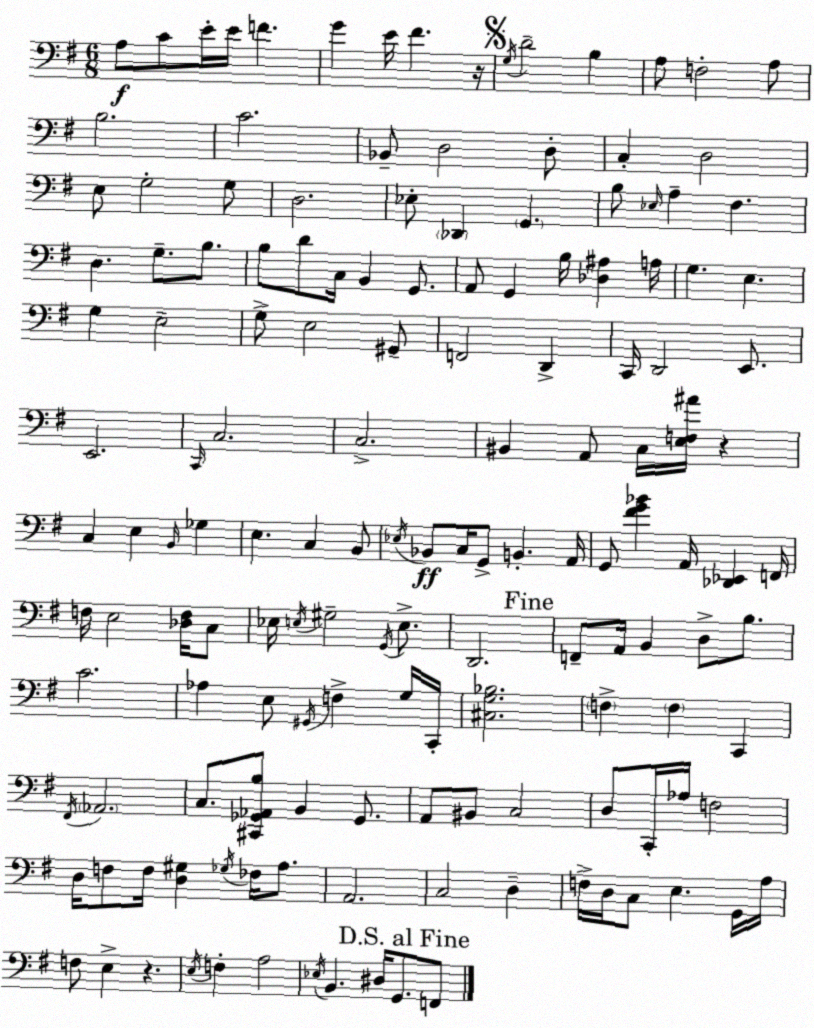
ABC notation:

X:1
T:
M:6/8
L:1/8
K:Em clef=bass
!f!A, C .E/2 E/2 =F3 | G2 E/2 F3 z/2 !segno!| {/G,/2} !tenuto!D4 B,2 | A, .=F,4 A, |
B,6 | C6 | !tenuto!_B,, D,4 .D, | .C,2 D,4 |
E, .G,4 G, | D,6 | ._E, _D,,2 G,,3 | B, {_E,/2} !tenuto!A,2 F,3 |
D,3 !tenuto!G,3/2 B,3/2 | B, D C,/2 B,,2 G,,3/2 | A,, G,,2 B,/2 [_D,^A,]2 =A,/2 | G,3 E,3 |
G,2 !tenuto!E,4 | !accent!G, E,4 !tenuto!^G,, | =F,,4 !accent!D,,2 | C,,/2 D,,4 E,,3/2 |
E,,6 | {C,,/2} C,6 | !accent!C,6 | ^B,,2 A,, C,/2 [E,=F,^A]/2 z2 |
C,2 E,2 {B,,/2} _G,2 | E,3 C,2 B,, | {/_E,/2} !ff!_B,, C,/2 !accent!G,, .=B,,3 A,,/2 | G,, [FG_B]2 A,,/2 [_D,,_E,,]2 =F,,/2 |
=F,/2 E,4 [_D,=F,]/2 C, | _E,/2 {/=E,/2} !tenuto!^G,4 {/=G,,/2} !accent!=E,3/2 | D,,6 "^Fine"| !tenuto!=F,, A,,/2 B,,2 !accent!D, B,3/2 |
C6 | _A,2 E, {/^G,,/2} !accent!=F,2 =G,/2 .C,,/2 | [^C,G,_B,]6 | !accent!=F,2 =F,2 C,,2 |
{/F,,/2} _A,,6 | C,3/2 [^C,,_G,,_A,,B,] B,,2 _G,,3/2 | A,, ^B,, C,4 | D, .C,,/2 _A,/2 =F,4 |
D,/2 =F, =F,/2 [D,^G,]2 {/_G,/2} _F,/2 A,3/2 | A,,6 | C,4 !tenuto!D,2 | !accent!=F,/2 D,/2 C, E,3 G,,/2 A,/2 |
=F, !accent!E,2 z3 | {/E,/2} .=F,2 A,4 | {/_E,/2} B,,3 ^D,/2 G,,3/2 =F,, "^D.S. al Fine"|]